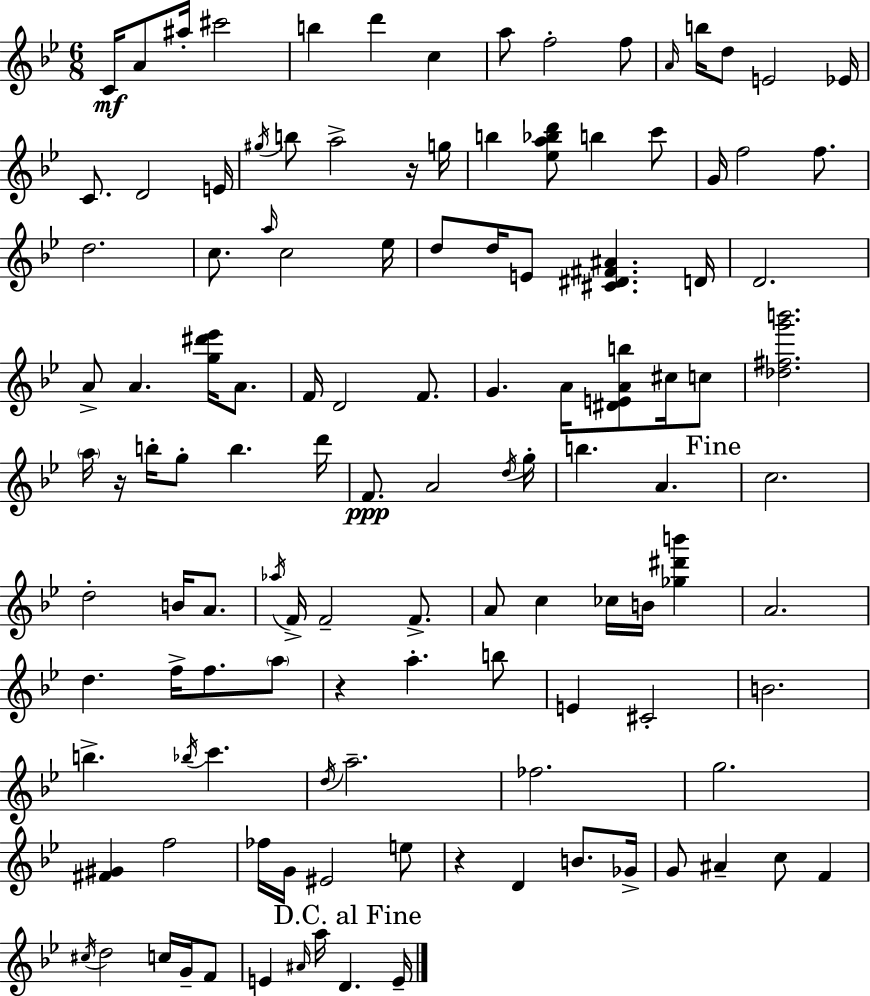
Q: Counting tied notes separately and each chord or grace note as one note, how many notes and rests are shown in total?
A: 121